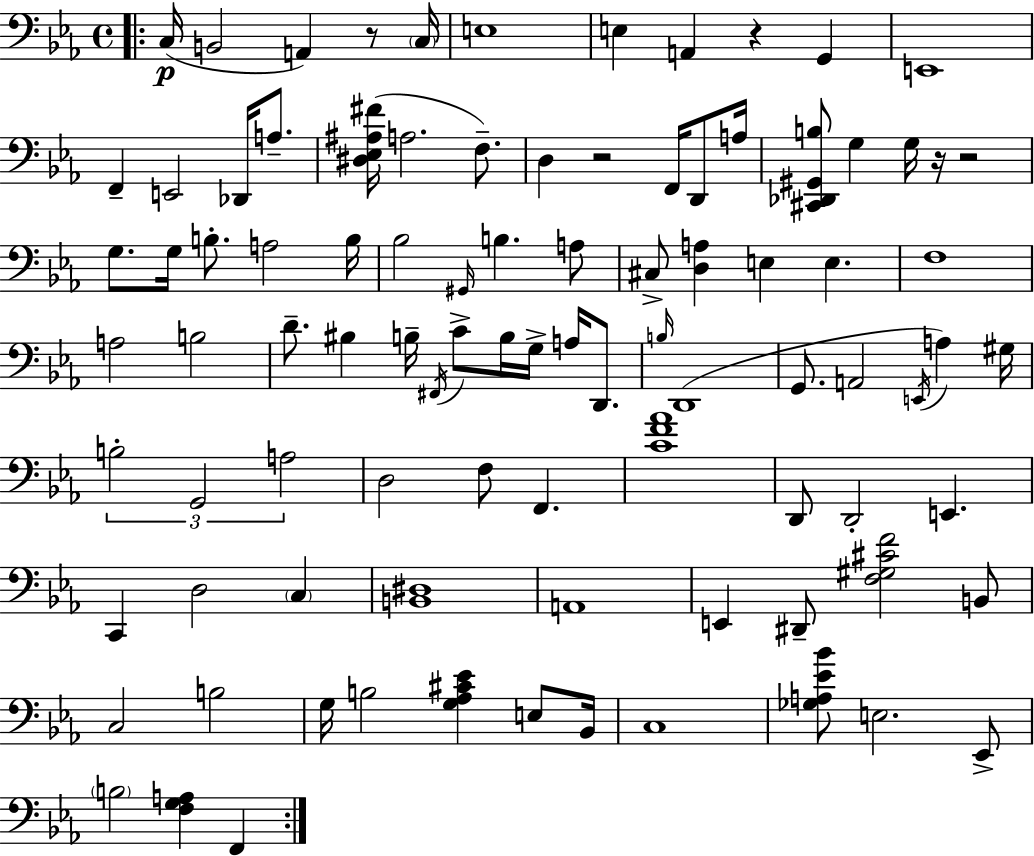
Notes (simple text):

C3/s B2/h A2/q R/e C3/s E3/w E3/q A2/q R/q G2/q E2/w F2/q E2/h Db2/s A3/e. [D#3,Eb3,A#3,F#4]/s A3/h. F3/e. D3/q R/h F2/s D2/e A3/s [C#2,Db2,G#2,B3]/e G3/q G3/s R/s R/h G3/e. G3/s B3/e. A3/h B3/s Bb3/h {G#2/s} B3/q. A3/e C#3/e [D3,A3]/q E3/q E3/q. F3/w A3/h B3/h D4/e. B#3/q B3/s {F#2/s} C4/e B3/s G3/s A3/s D2/e. {B3/s} D2/w G2/e. A2/h {E2/s} A3/q G#3/s 3(B3/h G2/h A3/h) D3/h F3/e F2/q. [C4,F4,Ab4]/w D2/e D2/h E2/q. C2/q D3/h C3/q [B2,D#3]/w A2/w E2/q D#2/e [F3,G#3,C#4,F4]/h B2/e C3/h B3/h G3/s B3/h [G3,Ab3,C#4,Eb4]/q E3/e Bb2/s C3/w [Gb3,A3,Eb4,Bb4]/e E3/h. Eb2/e B3/h [F3,G3,A3]/q F2/q